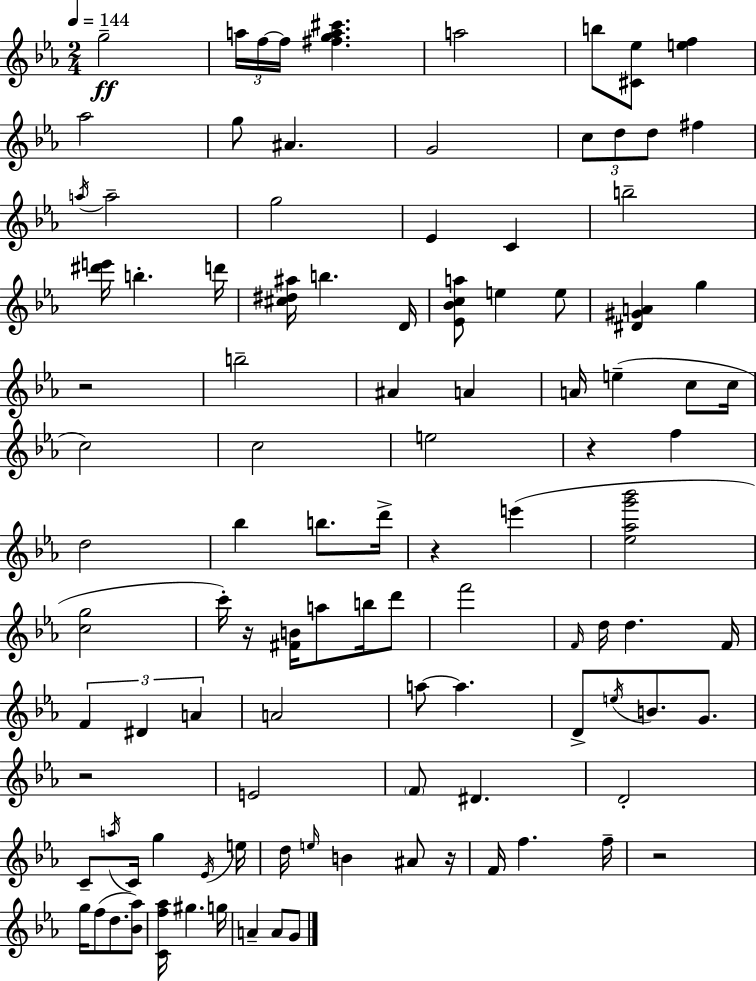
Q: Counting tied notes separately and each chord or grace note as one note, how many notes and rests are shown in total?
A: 106